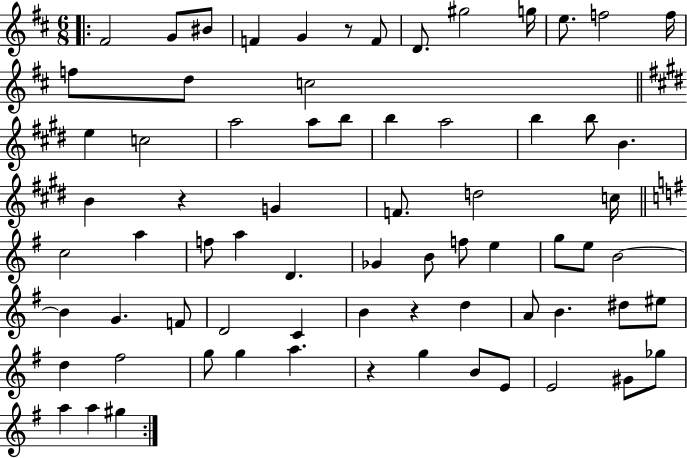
{
  \clef treble
  \numericTimeSignature
  \time 6/8
  \key d \major
  \repeat volta 2 { \bar ".|:" fis'2 g'8 bis'8 | f'4 g'4 r8 f'8 | d'8. gis''2 g''16 | e''8. f''2 f''16 | \break f''8 d''8 c''2 | \bar "||" \break \key e \major e''4 c''2 | a''2 a''8 b''8 | b''4 a''2 | b''4 b''8 b'4. | \break b'4 r4 g'4 | f'8. d''2 c''16 | \bar "||" \break \key g \major c''2 a''4 | f''8 a''4 d'4. | ges'4 b'8 f''8 e''4 | g''8 e''8 b'2~ | \break b'4 g'4. f'8 | d'2 c'4 | b'4 r4 d''4 | a'8 b'4. dis''8 eis''8 | \break d''4 fis''2 | g''8 g''4 a''4. | r4 g''4 b'8 e'8 | e'2 gis'8 ges''8 | \break a''4 a''4 gis''4 | }
}